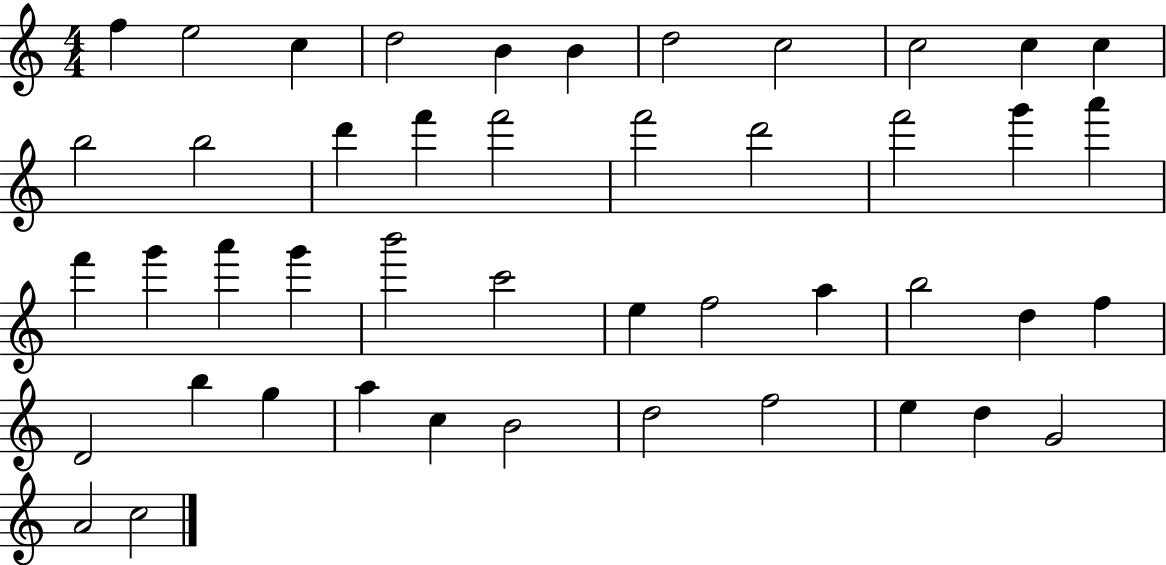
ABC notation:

X:1
T:
M:4/4
L:1/8
K:C
f2 e4 c2 | d4 B2 B2 | d4 c4 | c4 c2 c2 |
b4 b4 | d'2 f'2 f'4 | f'4 d'4 | f'4 g'2 a'2 |
f'2 g'2 a'2 g'2 | b'4 c'4 | e2 f4 a2 | b4 d2 f2 |
D4 b2 g2 | a2 c2 B4 | d4 f4 | e2 d2 G4 |
A4 c4 |]